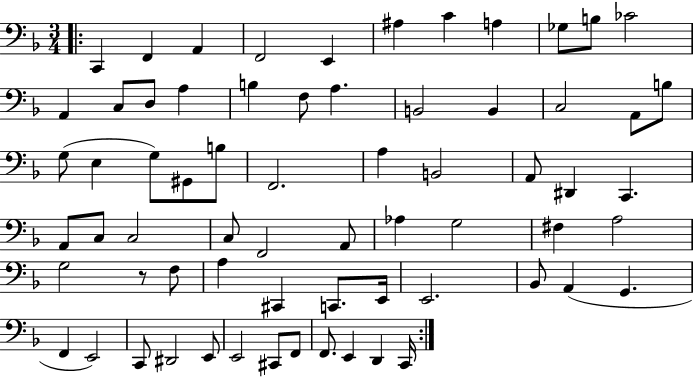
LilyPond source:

{
  \clef bass
  \numericTimeSignature
  \time 3/4
  \key f \major
  \repeat volta 2 { \bar ".|:" c,4 f,4 a,4 | f,2 e,4 | ais4 c'4 a4 | ges8 b8 ces'2 | \break a,4 c8 d8 a4 | b4 f8 a4. | b,2 b,4 | c2 a,8 b8 | \break g8( e4 g8) gis,8 b8 | f,2. | a4 b,2 | a,8 dis,4 c,4. | \break a,8 c8 c2 | c8 f,2 a,8 | aes4 g2 | fis4 a2 | \break g2 r8 f8 | a4 cis,4 c,8. e,16 | e,2. | bes,8 a,4( g,4. | \break f,4 e,2) | c,8 dis,2 e,8 | e,2 cis,8 f,8 | f,8. e,4 d,4 c,16 | \break }
}